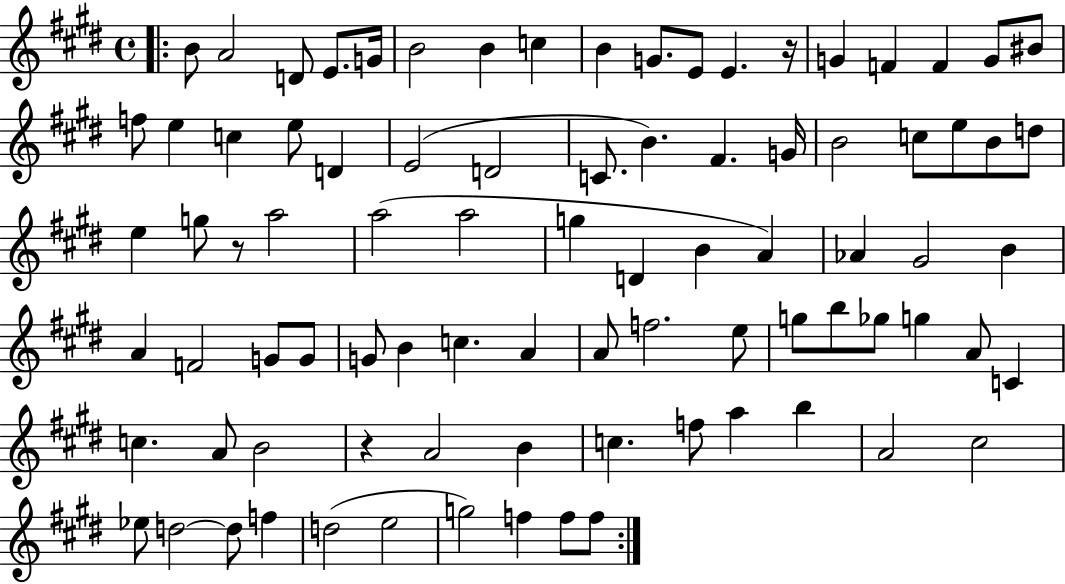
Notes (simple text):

B4/e A4/h D4/e E4/e. G4/s B4/h B4/q C5/q B4/q G4/e. E4/e E4/q. R/s G4/q F4/q F4/q G4/e B#4/e F5/e E5/q C5/q E5/e D4/q E4/h D4/h C4/e. B4/q. F#4/q. G4/s B4/h C5/e E5/e B4/e D5/e E5/q G5/e R/e A5/h A5/h A5/h G5/q D4/q B4/q A4/q Ab4/q G#4/h B4/q A4/q F4/h G4/e G4/e G4/e B4/q C5/q. A4/q A4/e F5/h. E5/e G5/e B5/e Gb5/e G5/q A4/e C4/q C5/q. A4/e B4/h R/q A4/h B4/q C5/q. F5/e A5/q B5/q A4/h C#5/h Eb5/e D5/h D5/e F5/q D5/h E5/h G5/h F5/q F5/e F5/e